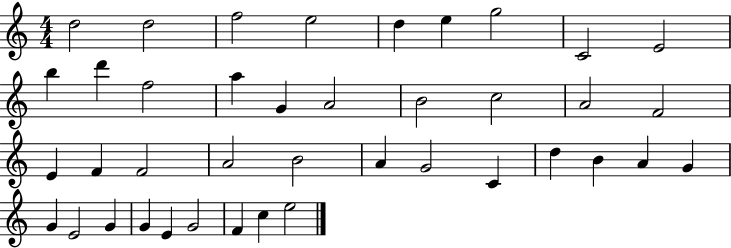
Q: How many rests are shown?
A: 0